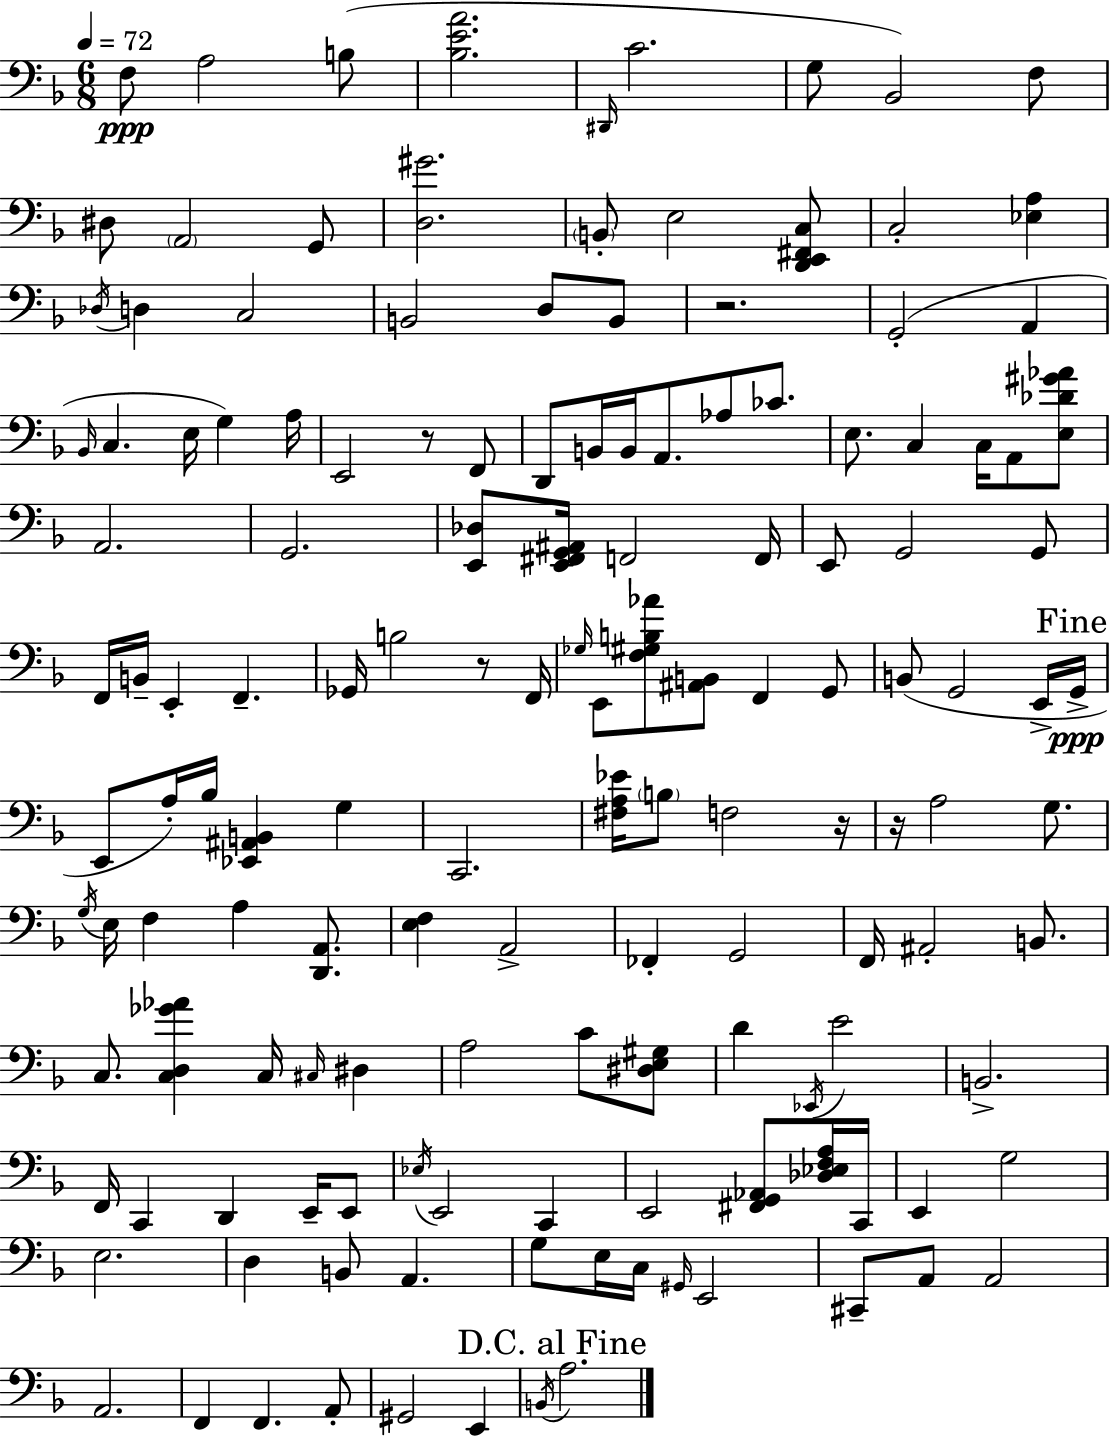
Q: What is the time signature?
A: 6/8